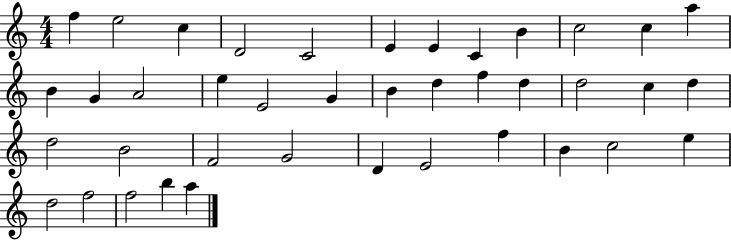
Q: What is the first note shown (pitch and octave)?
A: F5